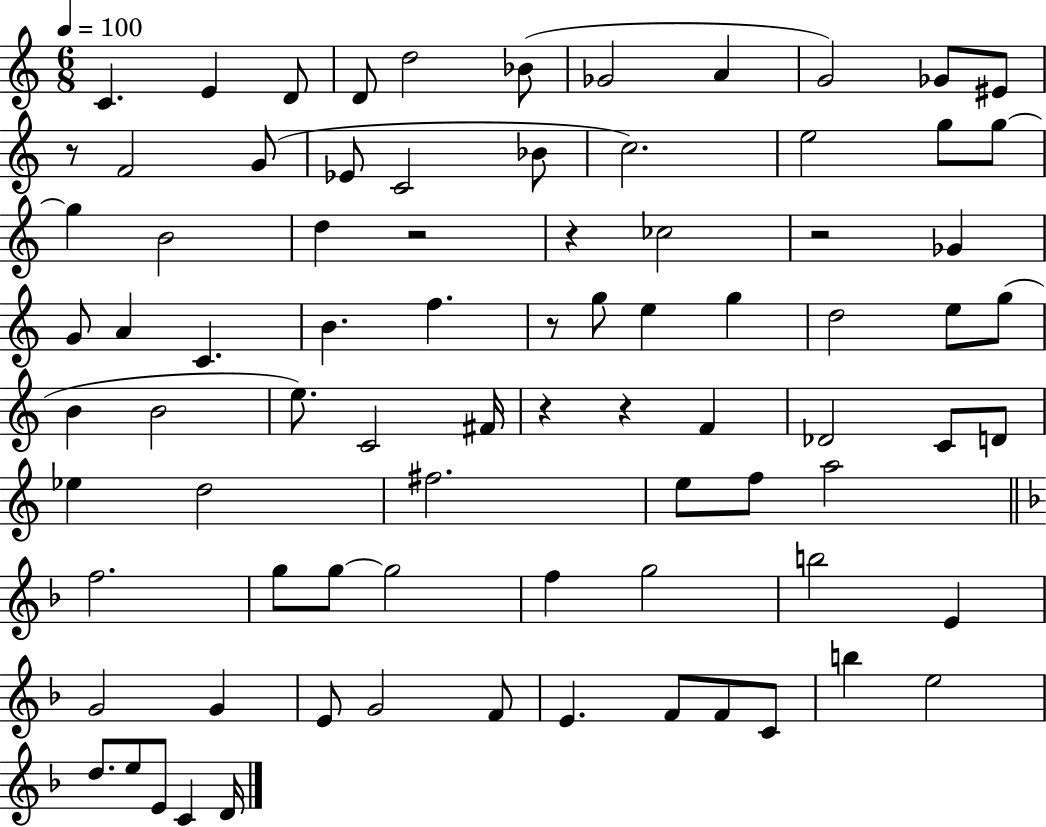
X:1
T:
M:6/8
L:1/8
Q:1/4=100
K:C
C3 E2 D | D d4 (_B | _G4 A2 | G4) _G ^E |
z F4 (G | _E C4 _B | c6) | e4 g g- |
g2 B4 | d2 z4 | z2 _c4 | z4 _G2 |
G A2 C3 | B3 f3 | z g e2 g2 | d4 e (g |
B2 B4 | e3/2) C4 ^F/2 | z2 z2 F2 | _D4 C =D |
_e2 d4 | ^f6 | e f a4 ||
K:F
f6 | g g- g4 | f2 g4 | =b4 E2 |
G4 G2 | E G4 F | E3 F F C | =b2 e4 |
d3/2 e E C2 D/2 |]